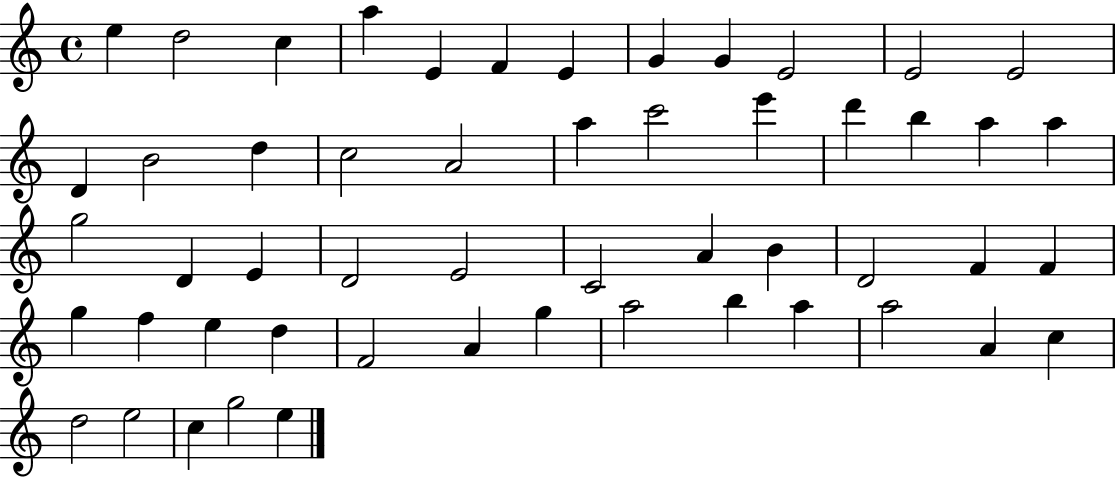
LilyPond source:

{
  \clef treble
  \time 4/4
  \defaultTimeSignature
  \key c \major
  e''4 d''2 c''4 | a''4 e'4 f'4 e'4 | g'4 g'4 e'2 | e'2 e'2 | \break d'4 b'2 d''4 | c''2 a'2 | a''4 c'''2 e'''4 | d'''4 b''4 a''4 a''4 | \break g''2 d'4 e'4 | d'2 e'2 | c'2 a'4 b'4 | d'2 f'4 f'4 | \break g''4 f''4 e''4 d''4 | f'2 a'4 g''4 | a''2 b''4 a''4 | a''2 a'4 c''4 | \break d''2 e''2 | c''4 g''2 e''4 | \bar "|."
}